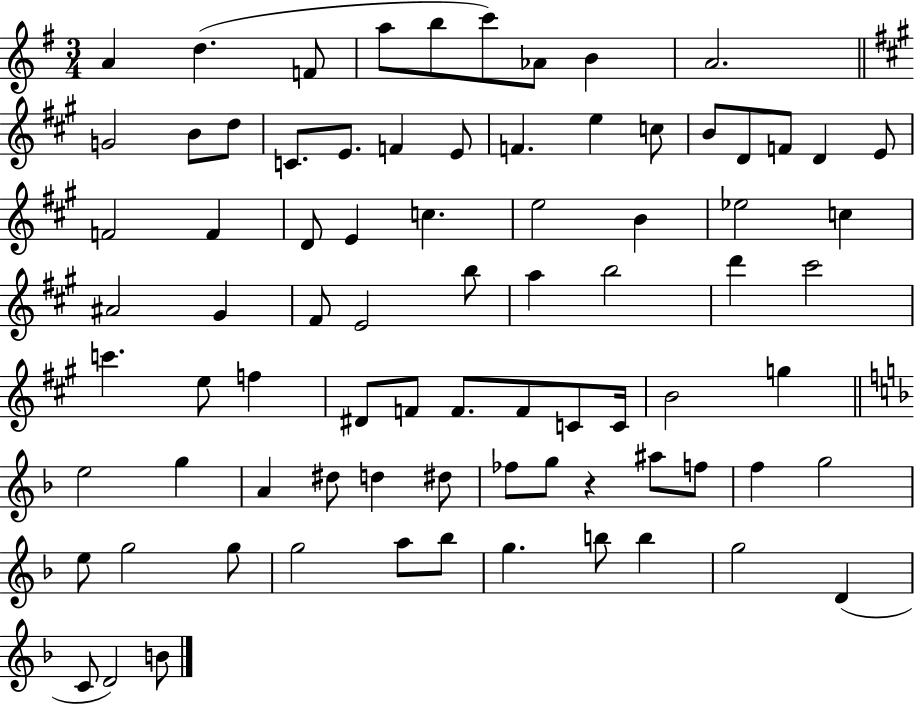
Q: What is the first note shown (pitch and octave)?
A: A4